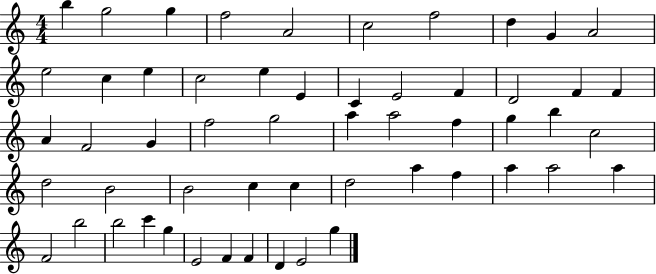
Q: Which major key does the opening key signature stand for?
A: C major